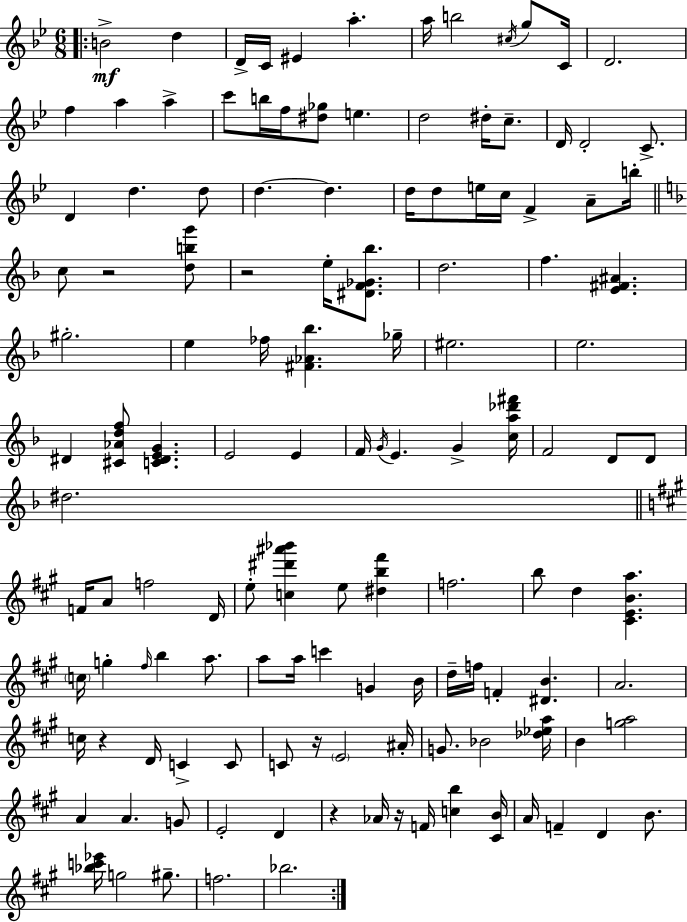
B4/h D5/q D4/s C4/s E#4/q A5/q. A5/s B5/h {C#5/s} G5/e C4/s D4/h. F5/q A5/q A5/q C6/e B5/s F5/s [D#5,Gb5]/e E5/q. D5/h D#5/s C5/e. D4/s D4/h C4/e. D4/q D5/q. D5/e D5/q. D5/q. D5/s D5/e E5/s C5/s F4/q A4/e B5/s C5/e R/h [D5,B5,G6]/e R/h E5/s [D#4,F4,Gb4,Bb5]/e. D5/h. F5/q. [E4,F#4,A#4]/q. G#5/h. E5/q Fb5/s [F#4,Ab4,Bb5]/q. Gb5/s E#5/h. E5/h. D#4/q [C#4,Ab4,D5,F5]/e [C4,D#4,E4,G4]/q. E4/h E4/q F4/s {G4/s} E4/q. G4/q [C5,A5,Db6,F#6]/s F4/h D4/e D4/e D#5/h. F4/s A4/e F5/h D4/s E5/e [C5,D#6,A#6,Bb6]/q E5/e [D#5,B5,F#6]/q F5/h. B5/e D5/q [C#4,E4,B4,A5]/q. C5/s G5/q {F#5/s} B5/q A5/e. A5/e A5/s C6/q G4/q B4/s D5/s F5/s F4/q [D#4,B4]/q. A4/h. C5/s R/q D4/s C4/q C4/e C4/e R/s E4/h A#4/s G4/e. Bb4/h [Db5,Eb5,A5]/s B4/q [G5,A5]/h A4/q A4/q. G4/e E4/h D4/q R/q Ab4/s R/s F4/s [C5,B5]/q [C#4,B4]/s A4/s F4/q D4/q B4/e. [Bb5,C6,Eb6]/s G5/h G#5/e. F5/h. Bb5/h.